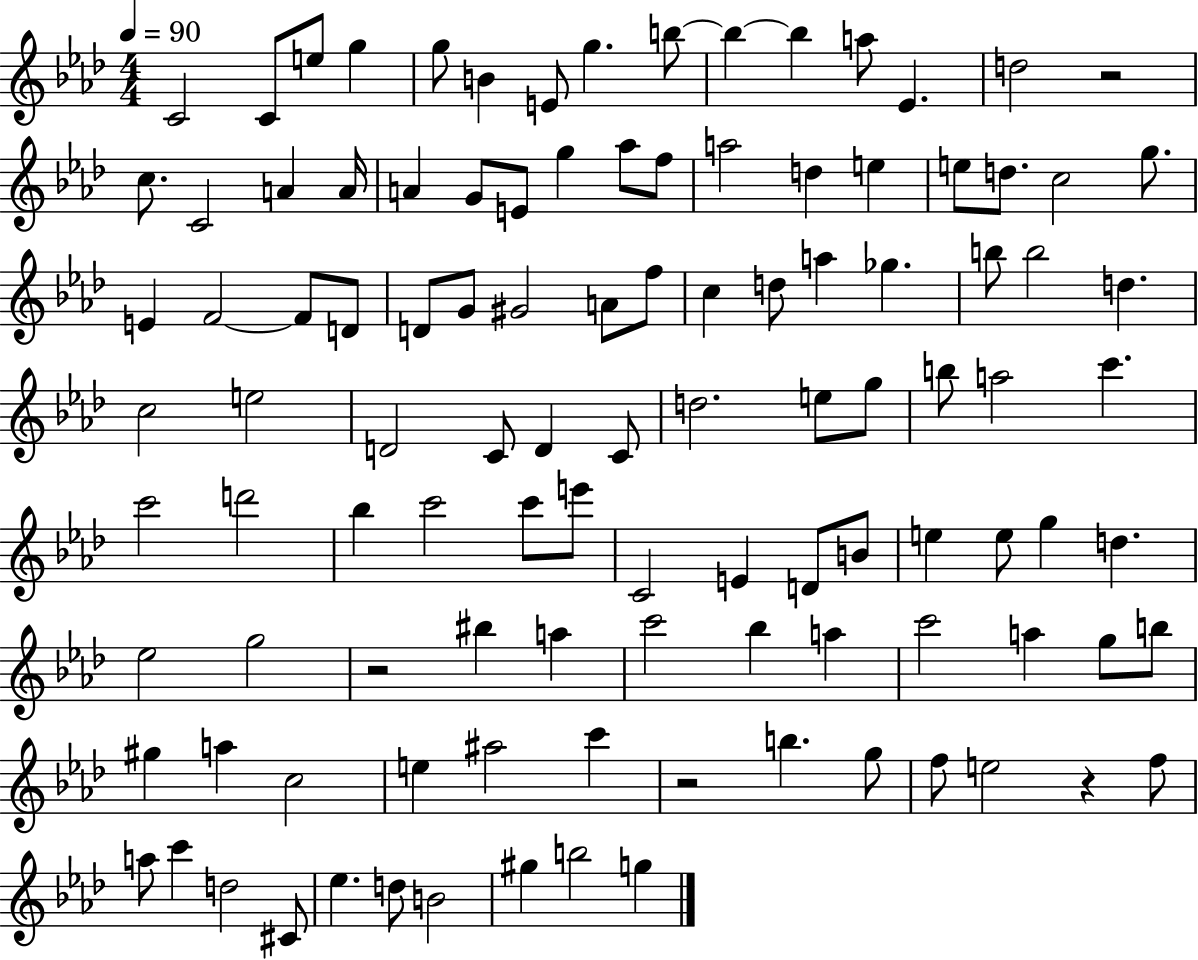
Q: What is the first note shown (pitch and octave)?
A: C4